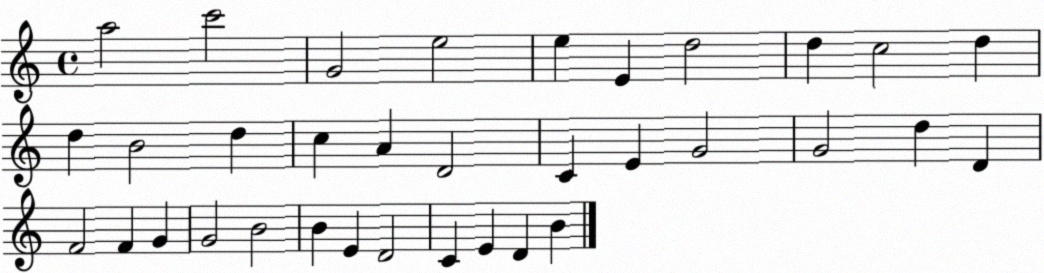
X:1
T:
M:C
L:1/8
K:C
a4 c'4 | G4 e4 | e2 E2 d4 | d2 c4 d2 |
d2 B4 d2 | c2 A2 D4 | C2 E2 G4 | G4 d2 D2 |
F4 F2 G2 | G4 B4 | B2 E2 D4 | C2 E2 D2 B2 |]